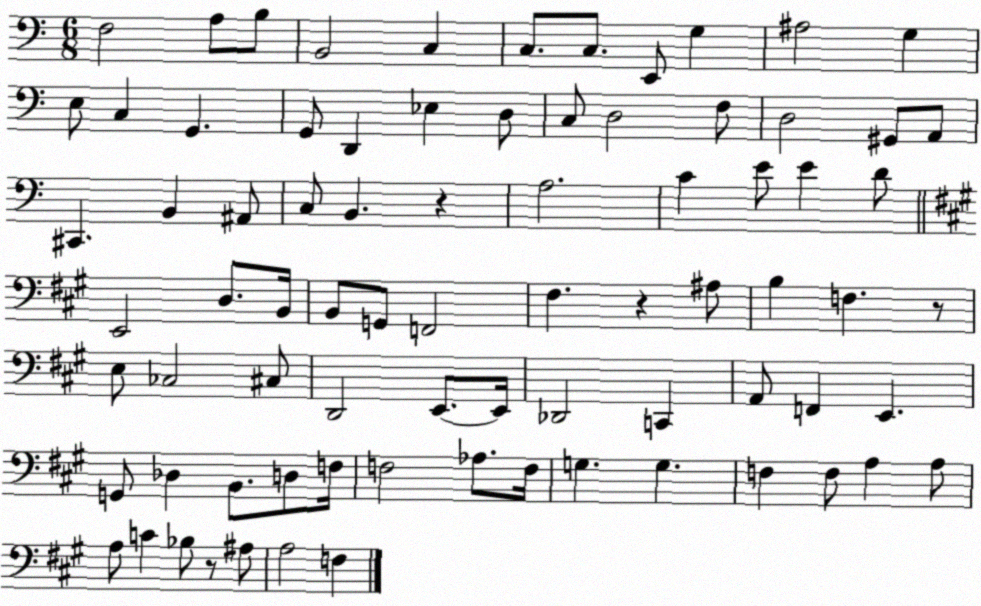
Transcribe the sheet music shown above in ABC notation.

X:1
T:
M:6/8
L:1/8
K:C clef=bass
F,4 A, B, | B,,4 C,2 | C,3/2 C,3/2 E,, G,2 | ^A,4 G,2 |
E, C,2 G,,3 | G,, D,,2 _E,2 D, | C, D,4 F, | D,4 ^G,, A,, |
^C,,3 B,,2 ^A,, | C, B,,3 z2 | A,6 | C2 E E2 D ||
K:A clef=bass
E,,4 D,3/2 B,,/2 | B,, =G,, =F,,4 | F,3 z2 ^A, | B,2 =F,3 z |
E, _C,4 ^C, | D,,4 E,,3/2- E,,/2 | _D,,4 =C,,2 | A,, =F,,2 E,,3 |
=G,, _D,2 B,,3/2 =D, =F,/2 | =F,4 _A,3/2 =F,/2 | =G,3 =G,3 | =F,2 =F, A,2 A, |
A, =C2 _B, z ^A, | A,4 =F,2 |]